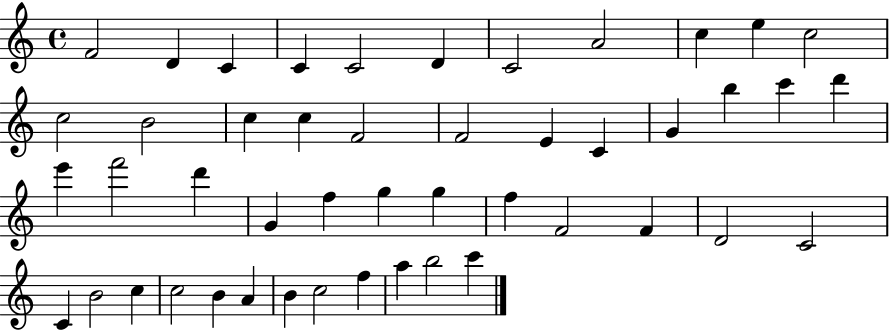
F4/h D4/q C4/q C4/q C4/h D4/q C4/h A4/h C5/q E5/q C5/h C5/h B4/h C5/q C5/q F4/h F4/h E4/q C4/q G4/q B5/q C6/q D6/q E6/q F6/h D6/q G4/q F5/q G5/q G5/q F5/q F4/h F4/q D4/h C4/h C4/q B4/h C5/q C5/h B4/q A4/q B4/q C5/h F5/q A5/q B5/h C6/q